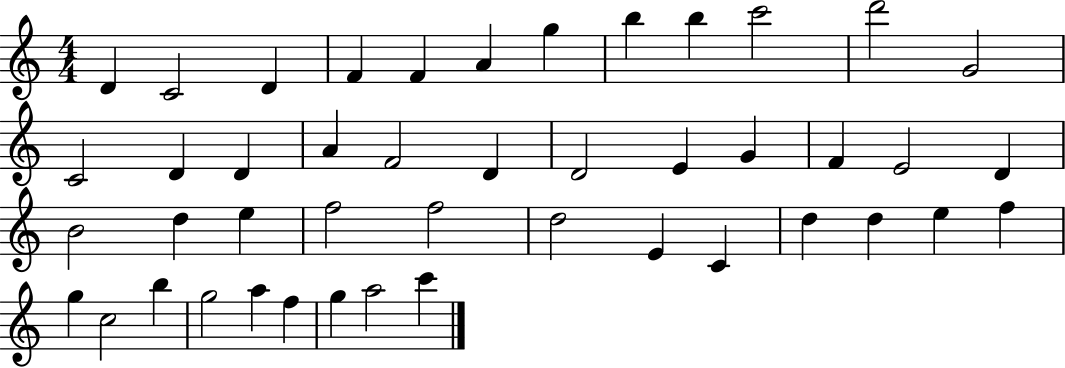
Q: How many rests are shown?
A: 0